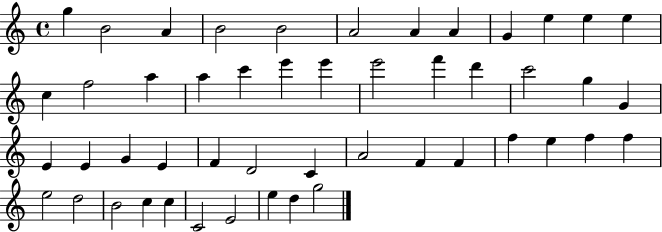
G5/q B4/h A4/q B4/h B4/h A4/h A4/q A4/q G4/q E5/q E5/q E5/q C5/q F5/h A5/q A5/q C6/q E6/q E6/q E6/h F6/q D6/q C6/h G5/q G4/q E4/q E4/q G4/q E4/q F4/q D4/h C4/q A4/h F4/q F4/q F5/q E5/q F5/q F5/q E5/h D5/h B4/h C5/q C5/q C4/h E4/h E5/q D5/q G5/h